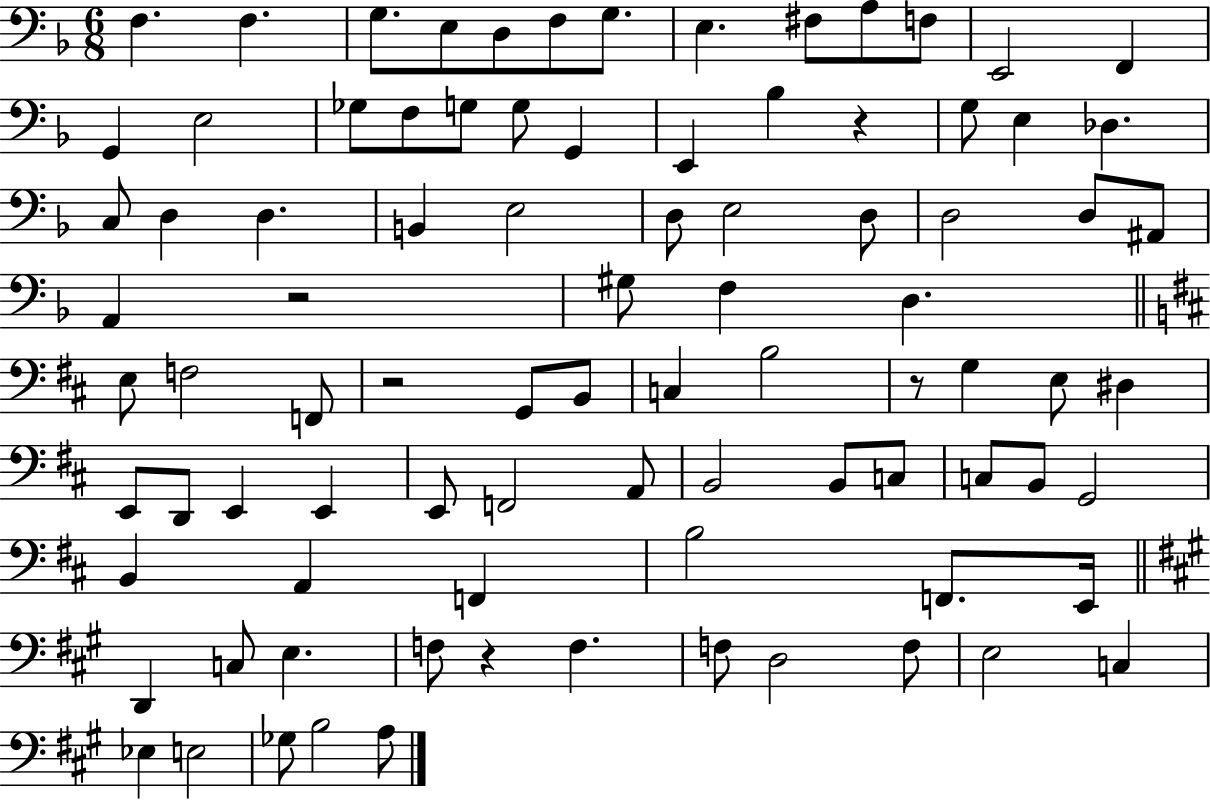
{
  \clef bass
  \numericTimeSignature
  \time 6/8
  \key f \major
  f4. f4. | g8. e8 d8 f8 g8. | e4. fis8 a8 f8 | e,2 f,4 | \break g,4 e2 | ges8 f8 g8 g8 g,4 | e,4 bes4 r4 | g8 e4 des4. | \break c8 d4 d4. | b,4 e2 | d8 e2 d8 | d2 d8 ais,8 | \break a,4 r2 | gis8 f4 d4. | \bar "||" \break \key d \major e8 f2 f,8 | r2 g,8 b,8 | c4 b2 | r8 g4 e8 dis4 | \break e,8 d,8 e,4 e,4 | e,8 f,2 a,8 | b,2 b,8 c8 | c8 b,8 g,2 | \break b,4 a,4 f,4 | b2 f,8. e,16 | \bar "||" \break \key a \major d,4 c8 e4. | f8 r4 f4. | f8 d2 f8 | e2 c4 | \break ees4 e2 | ges8 b2 a8 | \bar "|."
}